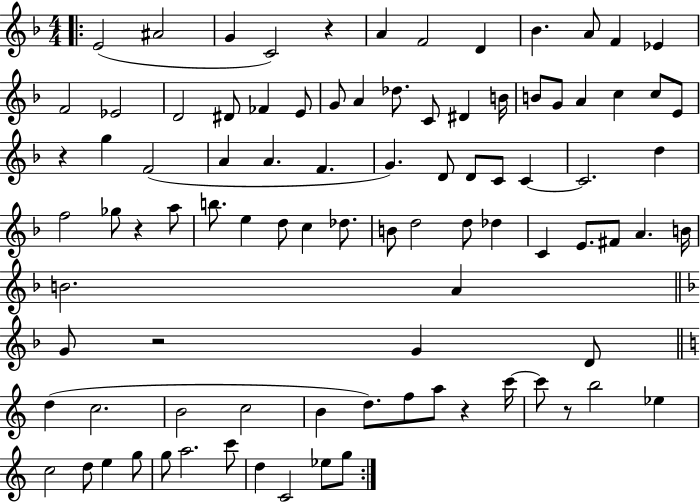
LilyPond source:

{
  \clef treble
  \numericTimeSignature
  \time 4/4
  \key f \major
  \repeat volta 2 { \bar ".|:" e'2( ais'2 | g'4 c'2) r4 | a'4 f'2 d'4 | bes'4. a'8 f'4 ees'4 | \break f'2 ees'2 | d'2 dis'8 fes'4 e'8 | g'8 a'4 des''8. c'8 dis'4 b'16 | b'8 g'8 a'4 c''4 c''8 e'8 | \break r4 g''4 f'2( | a'4 a'4. f'4. | g'4.) d'8 d'8 c'8 c'4~ | c'2. d''4 | \break f''2 ges''8 r4 a''8 | b''8. e''4 d''8 c''4 des''8. | b'8 d''2 d''8 des''4 | c'4 e'8. fis'8 a'4. b'16 | \break b'2. a'4 | \bar "||" \break \key f \major g'8 r2 g'4 d'8 | \bar "||" \break \key c \major d''4( c''2. | b'2 c''2 | b'4 d''8.) f''8 a''8 r4 c'''16~ | c'''8 r8 b''2 ees''4 | \break c''2 d''8 e''4 g''8 | g''8 a''2. c'''8 | d''4 c'2 ees''8 g''8 | }
}